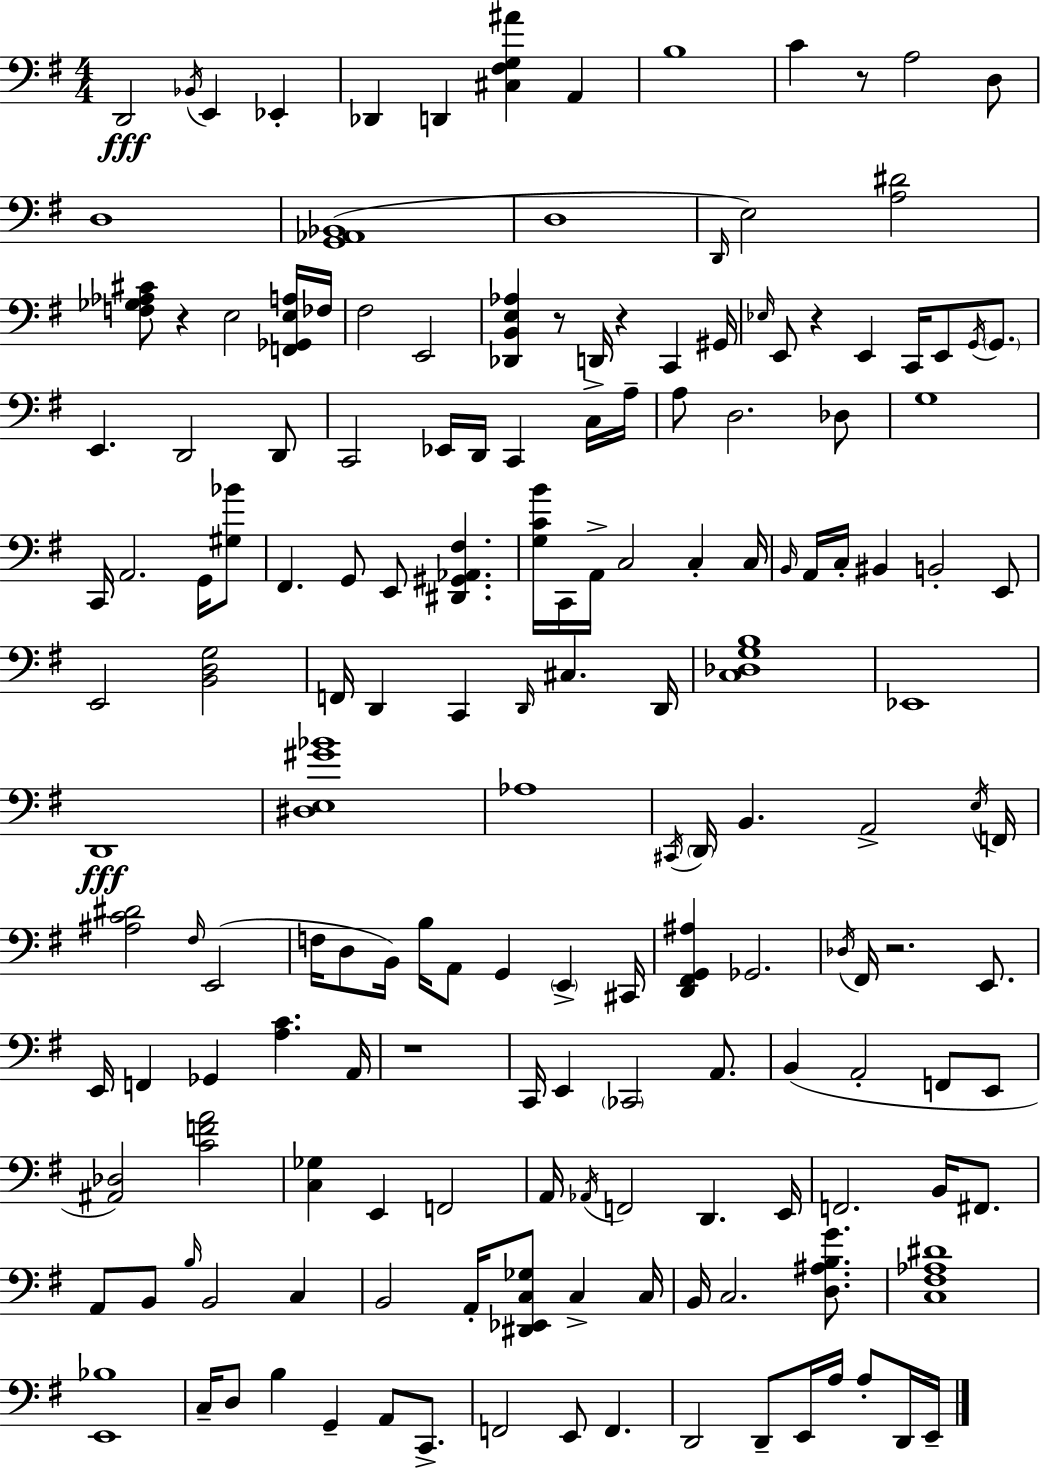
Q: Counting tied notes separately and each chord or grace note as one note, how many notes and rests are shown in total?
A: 167